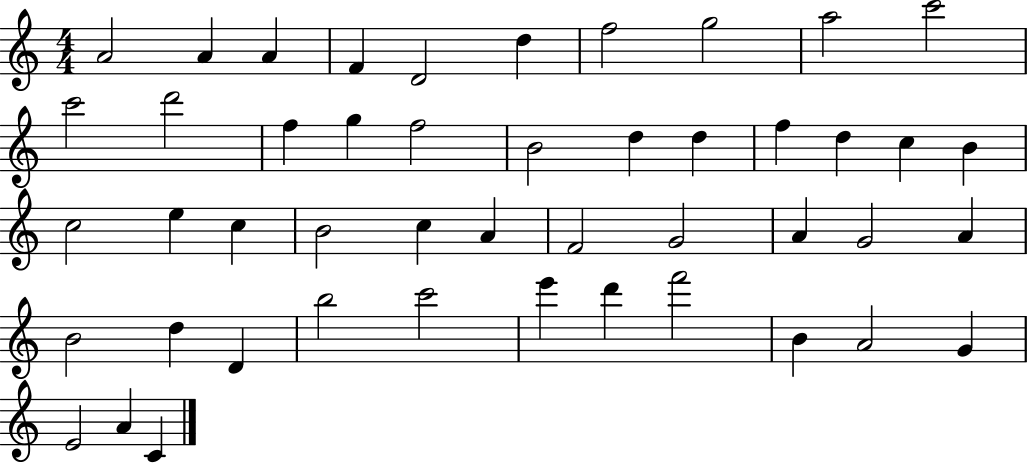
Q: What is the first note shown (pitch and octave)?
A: A4